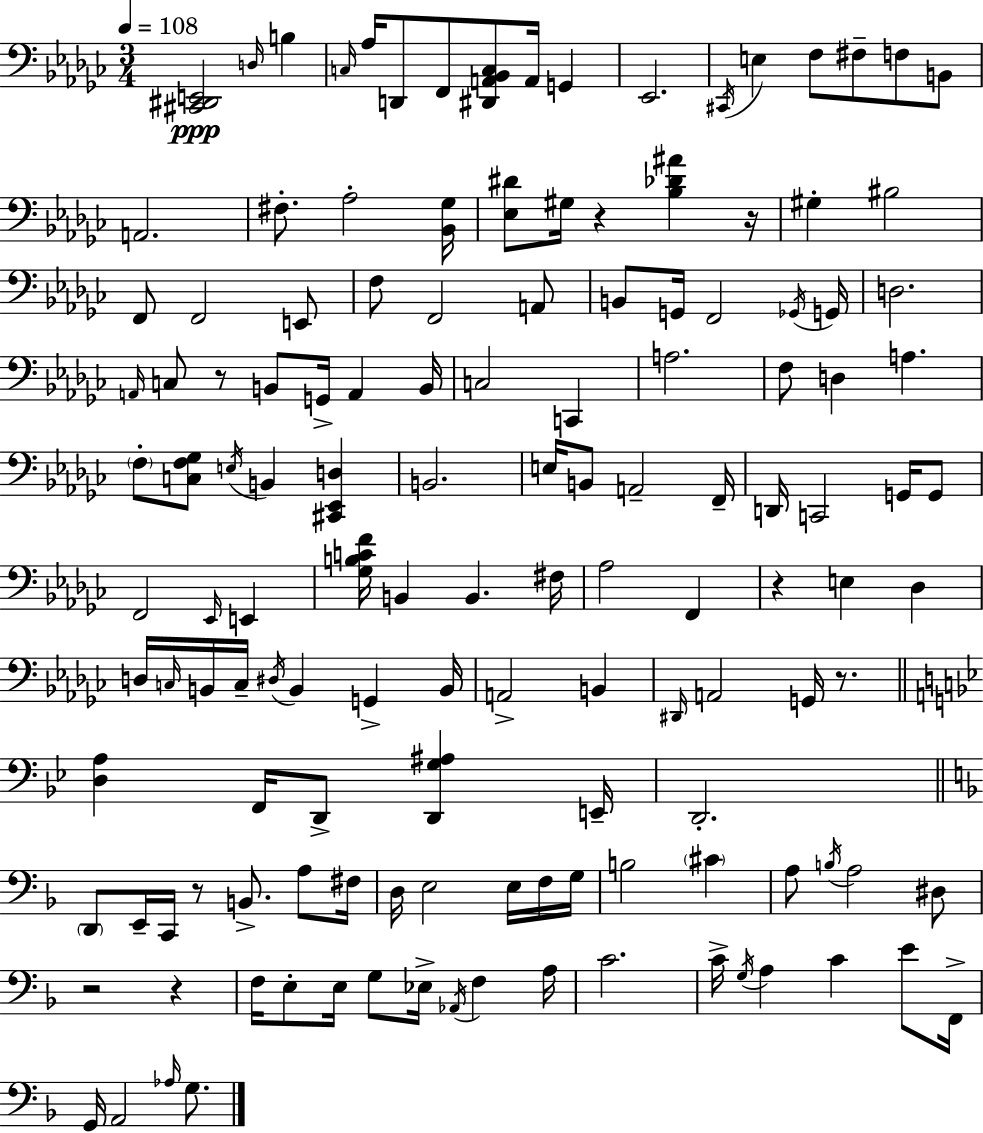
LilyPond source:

{
  \clef bass
  \numericTimeSignature
  \time 3/4
  \key ees \minor
  \tempo 4 = 108
  <cis, dis, e,>2\ppp \grace { d16 } b4 | \grace { c16 } aes16 d,8 f,8 <dis, a, bes, c>8 a,16 g,4 | ees,2. | \acciaccatura { cis,16 } e4 f8 fis8-- f8 b,8 | \break a,2. | fis8.-. aes2-. <bes, ges>16 | <ees dis'>8 gis16 r4 <bes des' ais'>4 r16 | gis4-. bis2 | \break f,8 f,2 e,8 | f8 f,2 a,8 | b,8 g,16 f,2 \acciaccatura { ges,16 } g,16 | d2. | \break \grace { a,16 } c8 r8 b,8 g,16-> a,4 b,16 | c2 c,4 | a2. | f8 d4 a4. | \break \parenthesize f8-. <c f ges>8 \acciaccatura { e16 } b,4 <cis, ees, d>4 | b,2. | e16 b,8 a,2-- f,16-- | d,16 c,2 g,16 g,8 | \break f,2 \grace { ees,16 } e,4 | <ges b c' f'>16 b,4 b,4. fis16 | aes2 f,4 | r4 e4 des4 | \break d16 \grace { c16 } b,16 c16-- \acciaccatura { dis16 } b,4 g,4-> b,16 | a,2-> b,4 | \grace { dis,16 } a,2 g,16 r8. | \bar "||" \break \key bes \major <d a>4 f,16 d,8-> <d, g ais>4 e,16-- | d,2.-. | \bar "||" \break \key f \major \parenthesize d,8 e,16-- c,16 r8 b,8.-> a8 fis16 | d16 e2 e16 f16 g16 | b2 \parenthesize cis'4 | a8 \acciaccatura { b16 } a2 dis8 | \break r2 r4 | f16 e8-. e16 g8 ees16-> \acciaccatura { aes,16 } f4 a16 | c'2. | c'16-> \acciaccatura { g16 } a4 c'4 e'8 f,16-> | \break g,16 a,2 \grace { aes16 } g8. | \bar "|."
}